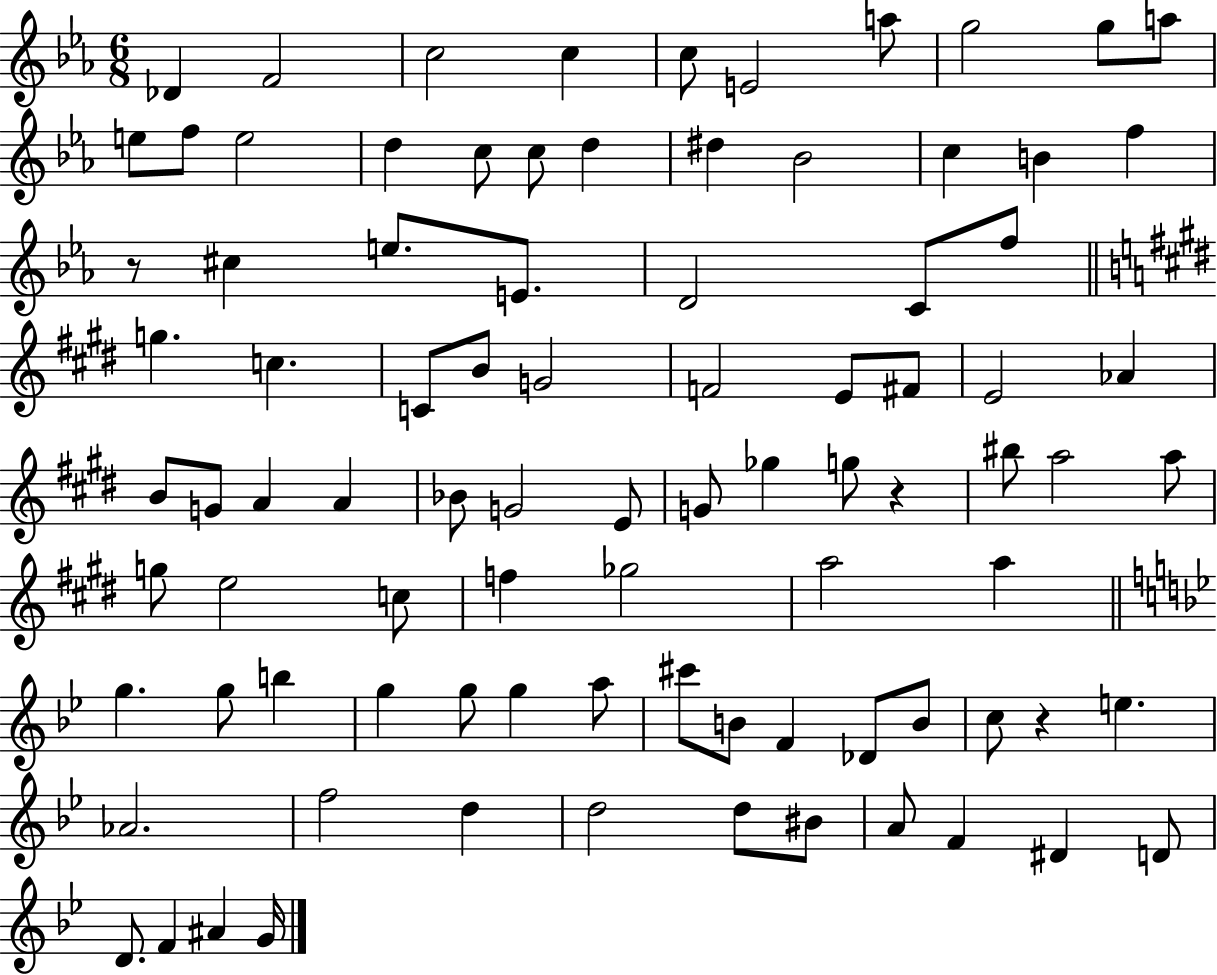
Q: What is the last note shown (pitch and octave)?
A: G4